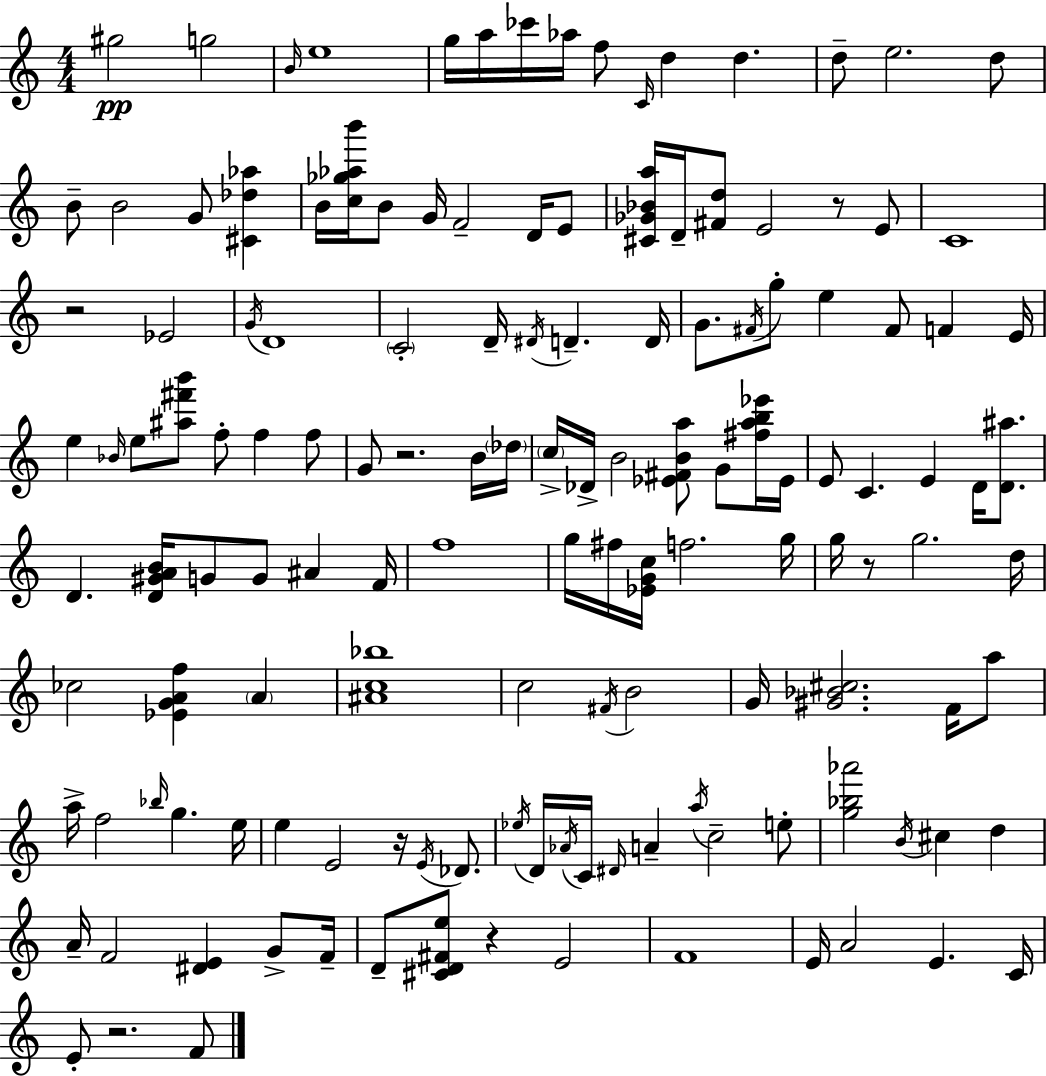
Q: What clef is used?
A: treble